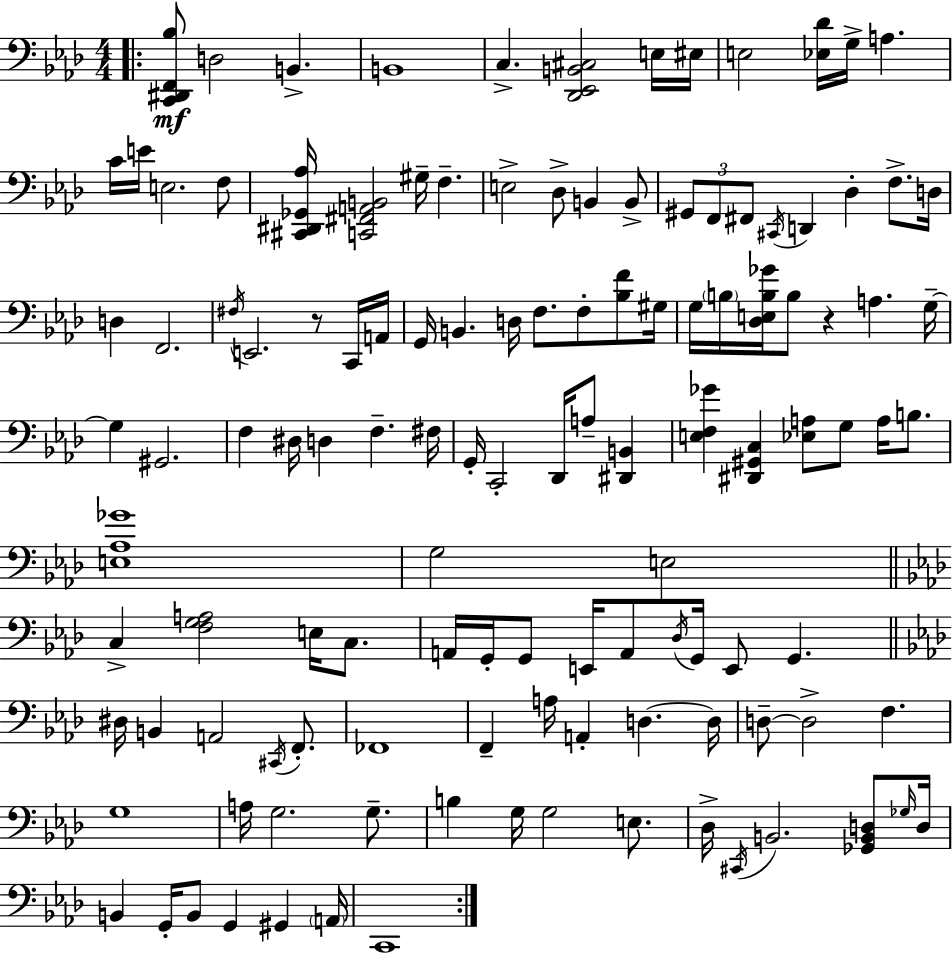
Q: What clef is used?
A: bass